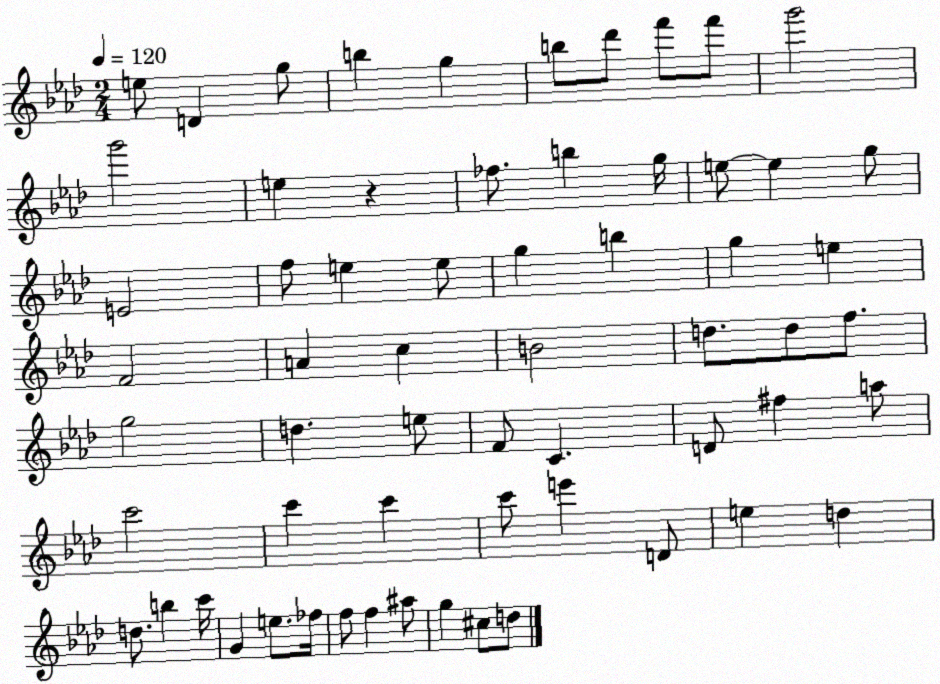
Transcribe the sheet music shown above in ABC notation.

X:1
T:
M:2/4
L:1/8
Q:1/4=120
K:Ab
=e =D2 g | =b2 g2 | =b d' f' f' | g'4 |
g'4 | =e2 z2 | _f3/2 =b2 g/2 | =e- =e2 g |
=E4 | f =e2 =e | g2 =b2 | g2 =e2 |
F4 | =A2 c2 | =B4 | =d3/2 =d f3/2 |
g4 | =d3 =e | F C3 | =D ^f2 =a |
c'4 | c'2 c'2 | c' =e'2 =D | =e2 =d2 |
=d3/2 =b2 c'/2 | G2 =e3/2 _f/2 | f f2 ^a | g2 ^c =d |]